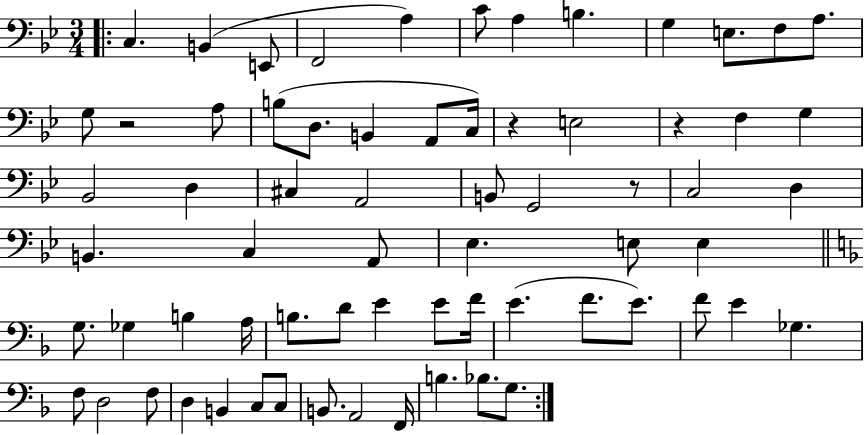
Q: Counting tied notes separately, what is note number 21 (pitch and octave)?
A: F3